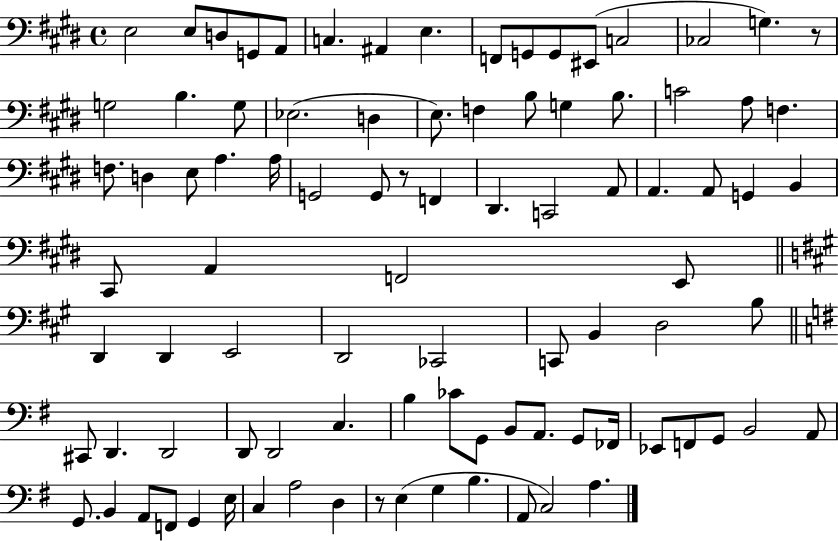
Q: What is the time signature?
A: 4/4